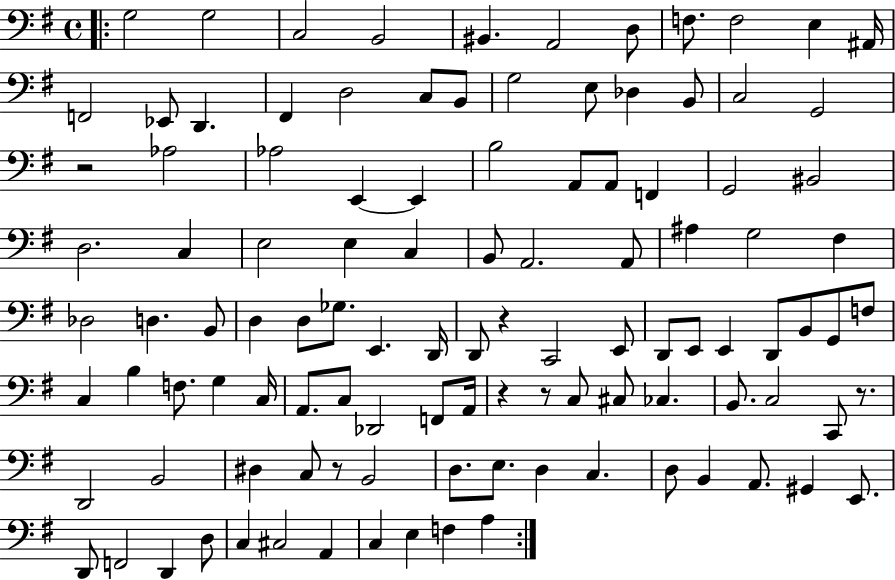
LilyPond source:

{
  \clef bass
  \time 4/4
  \defaultTimeSignature
  \key g \major
  \repeat volta 2 { \bar ".|:" g2 g2 | c2 b,2 | bis,4. a,2 d8 | f8. f2 e4 ais,16 | \break f,2 ees,8 d,4. | fis,4 d2 c8 b,8 | g2 e8 des4 b,8 | c2 g,2 | \break r2 aes2 | aes2 e,4~ e,4 | b2 a,8 a,8 f,4 | g,2 bis,2 | \break d2. c4 | e2 e4 c4 | b,8 a,2. a,8 | ais4 g2 fis4 | \break des2 d4. b,8 | d4 d8 ges8. e,4. d,16 | d,8 r4 c,2 e,8 | d,8 e,8 e,4 d,8 b,8 g,8 f8 | \break c4 b4 f8. g4 c16 | a,8. c8 des,2 f,8 a,16 | r4 r8 c8 cis8 ces4. | b,8. c2 c,8 r8. | \break d,2 b,2 | dis4 c8 r8 b,2 | d8. e8. d4 c4. | d8 b,4 a,8. gis,4 e,8. | \break d,8 f,2 d,4 d8 | c4 cis2 a,4 | c4 e4 f4 a4 | }
}